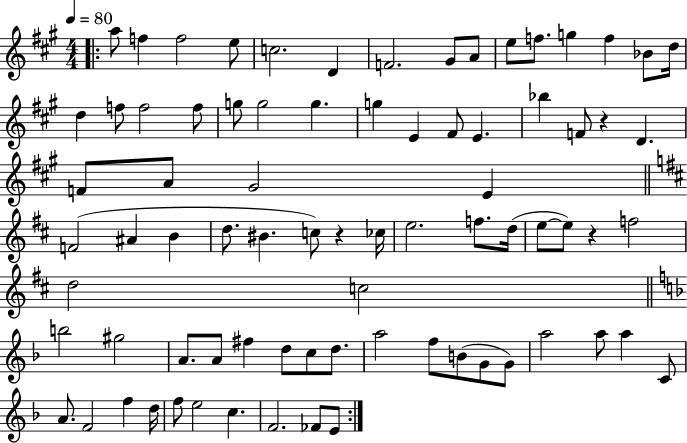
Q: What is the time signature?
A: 4/4